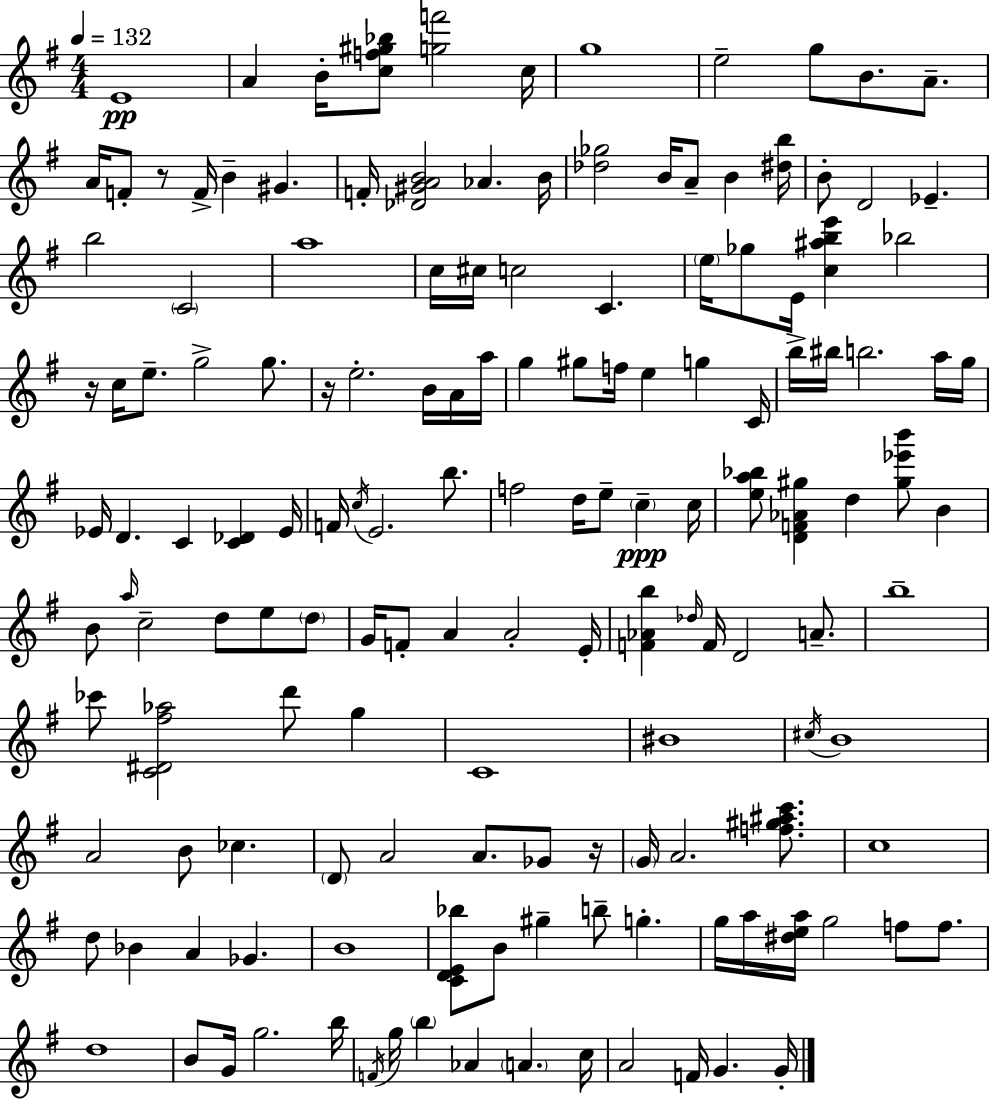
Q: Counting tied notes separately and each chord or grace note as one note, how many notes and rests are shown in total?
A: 149